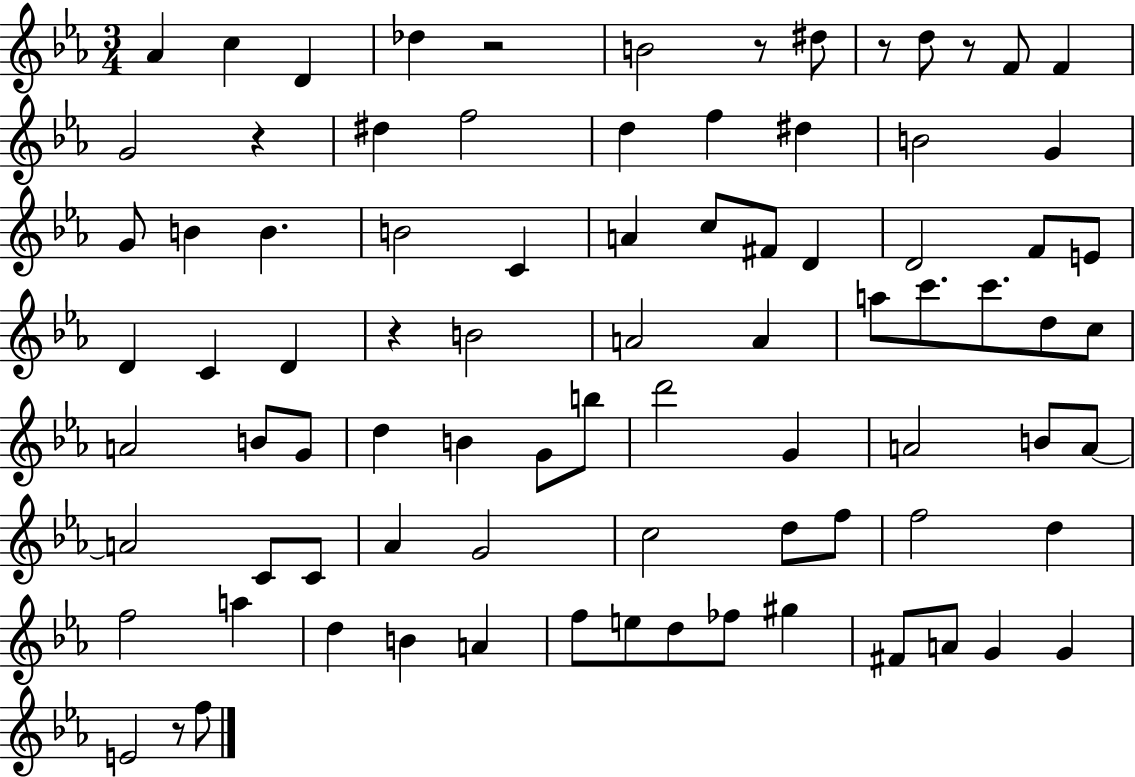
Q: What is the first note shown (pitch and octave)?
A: Ab4